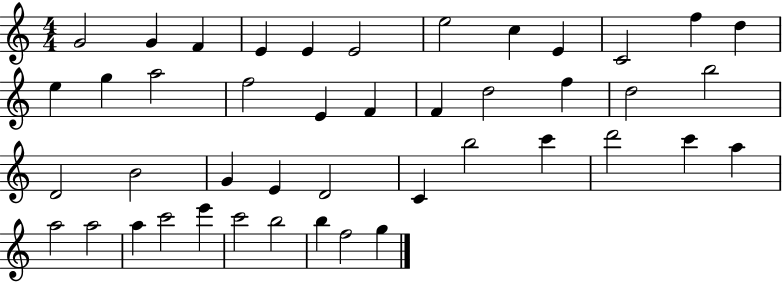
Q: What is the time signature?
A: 4/4